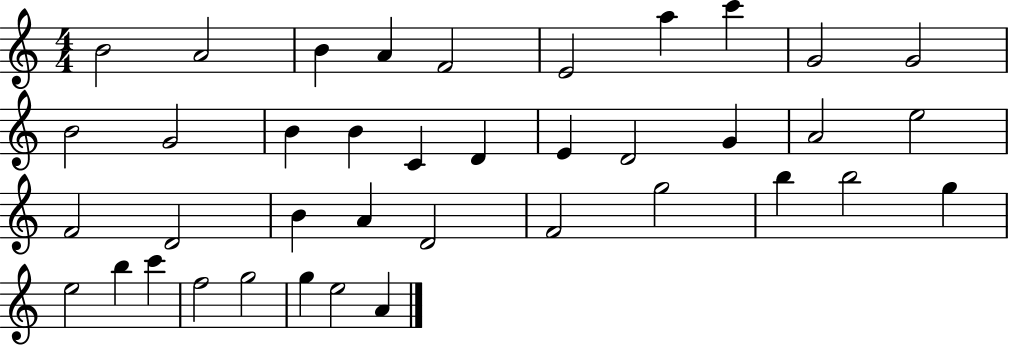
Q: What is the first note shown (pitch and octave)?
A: B4